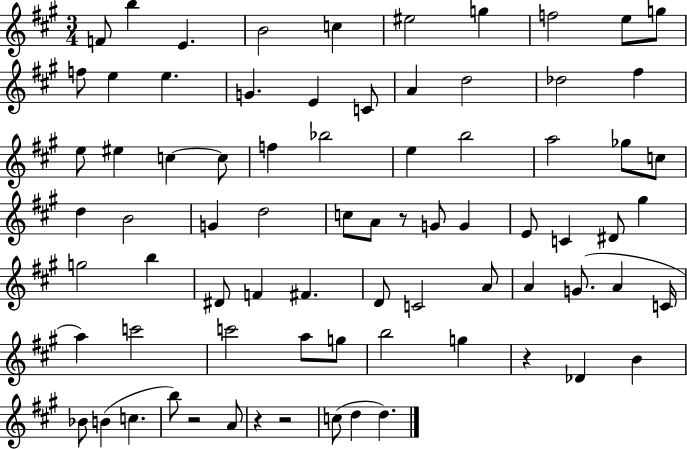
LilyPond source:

{
  \clef treble
  \numericTimeSignature
  \time 3/4
  \key a \major
  f'8 b''4 e'4. | b'2 c''4 | eis''2 g''4 | f''2 e''8 g''8 | \break f''8 e''4 e''4. | g'4. e'4 c'8 | a'4 d''2 | des''2 fis''4 | \break e''8 eis''4 c''4~ c''8 | f''4 bes''2 | e''4 b''2 | a''2 ges''8 c''8 | \break d''4 b'2 | g'4 d''2 | c''8 a'8 r8 g'8 g'4 | e'8 c'4 dis'8 gis''4 | \break g''2 b''4 | dis'8 f'4 fis'4. | d'8 c'2 a'8 | a'4 g'8.( a'4 c'16 | \break a''4) c'''2 | c'''2 a''8 g''8 | b''2 g''4 | r4 des'4 b'4 | \break bes'8 b'4( c''4. | b''8) r2 a'8 | r4 r2 | c''8( d''4 d''4.) | \break \bar "|."
}